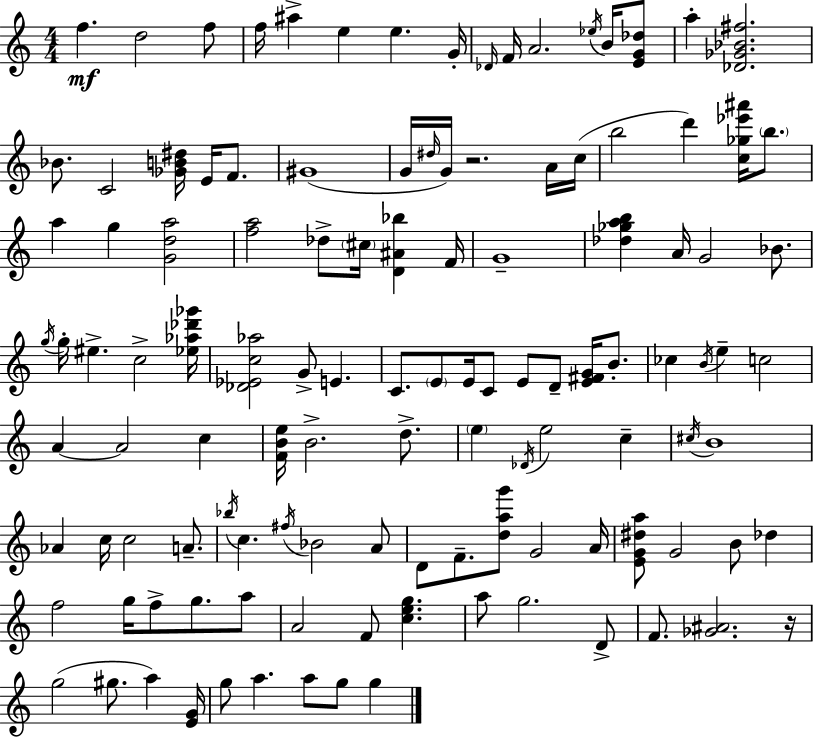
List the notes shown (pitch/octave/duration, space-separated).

F5/q. D5/h F5/e F5/s A#5/q E5/q E5/q. G4/s {Db4/s} F4/s A4/h. {Eb5/s} B4/s [E4,G4,Db5]/e A5/q [Db4,Gb4,Bb4,F#5]/h. Bb4/e. C4/h [Gb4,B4,D#5]/s E4/s F4/e. G#4/w G4/s {D#5/s} G4/s R/h. A4/s C5/s B5/h D6/q [C5,Gb5,Eb6,A#6]/s B5/e. A5/q G5/q [G4,D5,A5]/h [F5,A5]/h Db5/e C#5/s [D4,A#4,Bb5]/q F4/s G4/w [Db5,Gb5,A5,B5]/q A4/s G4/h Bb4/e. {G5/s} G5/s E#5/q. C5/h [Eb5,Ab5,Db6,Gb6]/s [Db4,Eb4,C5,Ab5]/h G4/e E4/q. C4/e. E4/e E4/s C4/e E4/e D4/e [E4,F#4,G4]/s B4/e. Cb5/q {B4/s} E5/q C5/h A4/q A4/h C5/q [F4,B4,E5]/s B4/h. D5/e. E5/q {Db4/s} E5/h C5/q {C#5/s} B4/w Ab4/q C5/s C5/h A4/e. {Bb5/s} C5/q. {F#5/s} Bb4/h A4/e D4/e F4/e. [D5,A5,G6]/e G4/h A4/s [E4,G4,D#5,A5]/e G4/h B4/e Db5/q F5/h G5/s F5/e G5/e. A5/e A4/h F4/e [C5,E5,G5]/q. A5/e G5/h. D4/e F4/e. [Gb4,A#4]/h. R/s G5/h G#5/e. A5/q [E4,G4]/s G5/e A5/q. A5/e G5/e G5/q